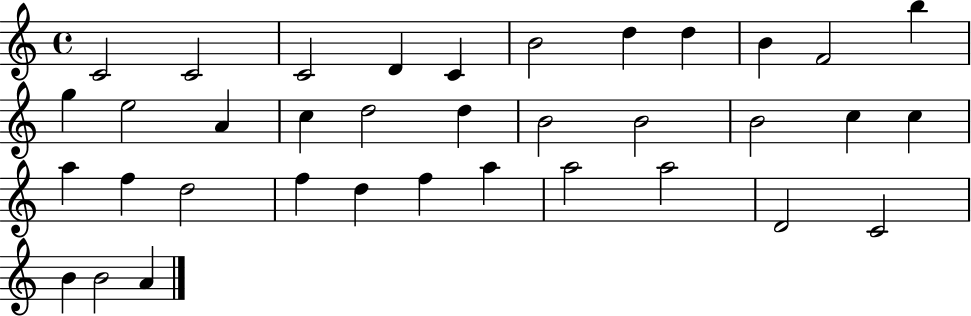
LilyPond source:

{
  \clef treble
  \time 4/4
  \defaultTimeSignature
  \key c \major
  c'2 c'2 | c'2 d'4 c'4 | b'2 d''4 d''4 | b'4 f'2 b''4 | \break g''4 e''2 a'4 | c''4 d''2 d''4 | b'2 b'2 | b'2 c''4 c''4 | \break a''4 f''4 d''2 | f''4 d''4 f''4 a''4 | a''2 a''2 | d'2 c'2 | \break b'4 b'2 a'4 | \bar "|."
}